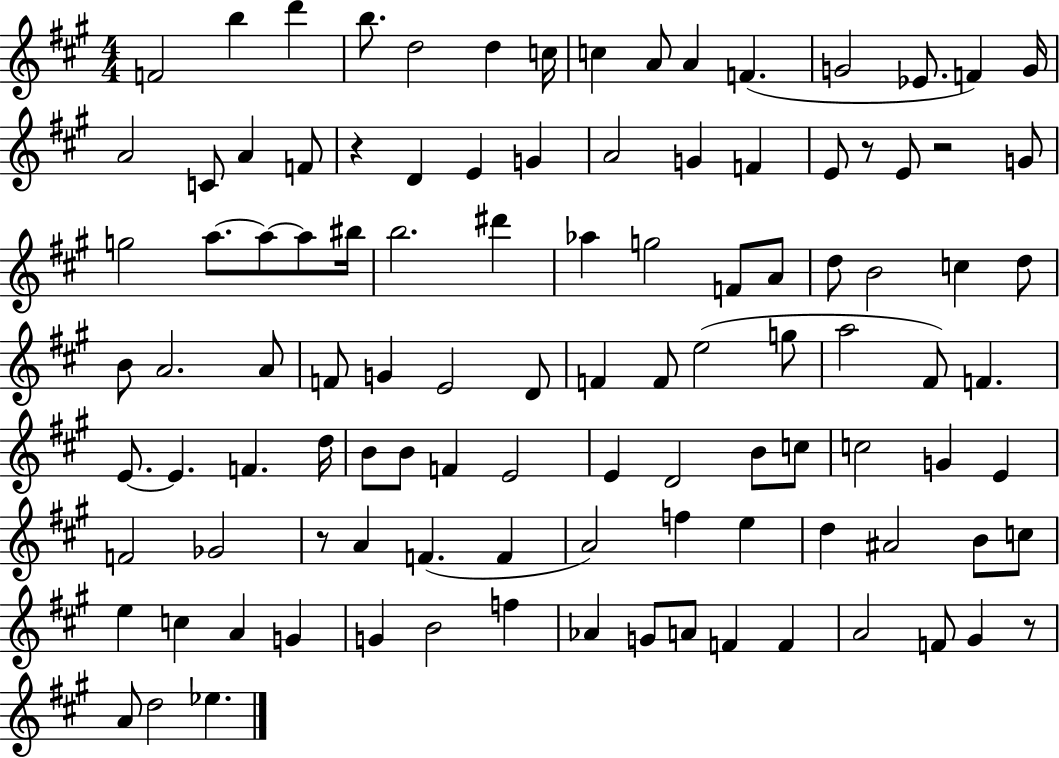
{
  \clef treble
  \numericTimeSignature
  \time 4/4
  \key a \major
  f'2 b''4 d'''4 | b''8. d''2 d''4 c''16 | c''4 a'8 a'4 f'4.( | g'2 ees'8. f'4) g'16 | \break a'2 c'8 a'4 f'8 | r4 d'4 e'4 g'4 | a'2 g'4 f'4 | e'8 r8 e'8 r2 g'8 | \break g''2 a''8.~ a''8~ a''8 bis''16 | b''2. dis'''4 | aes''4 g''2 f'8 a'8 | d''8 b'2 c''4 d''8 | \break b'8 a'2. a'8 | f'8 g'4 e'2 d'8 | f'4 f'8 e''2( g''8 | a''2 fis'8) f'4. | \break e'8.~ e'4. f'4. d''16 | b'8 b'8 f'4 e'2 | e'4 d'2 b'8 c''8 | c''2 g'4 e'4 | \break f'2 ges'2 | r8 a'4 f'4.( f'4 | a'2) f''4 e''4 | d''4 ais'2 b'8 c''8 | \break e''4 c''4 a'4 g'4 | g'4 b'2 f''4 | aes'4 g'8 a'8 f'4 f'4 | a'2 f'8 gis'4 r8 | \break a'8 d''2 ees''4. | \bar "|."
}